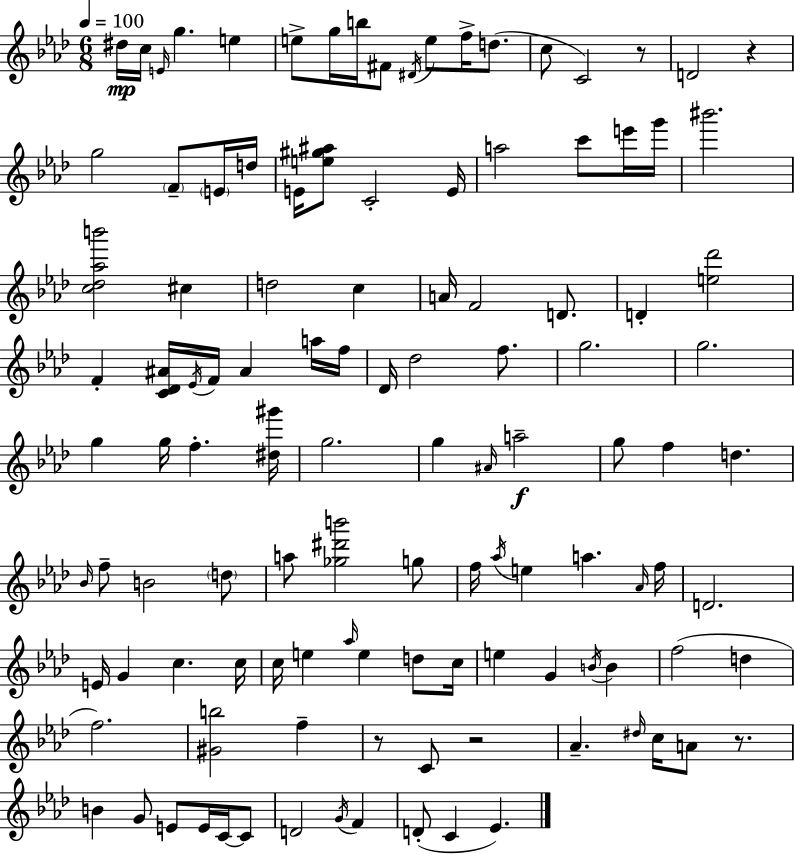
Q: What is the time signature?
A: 6/8